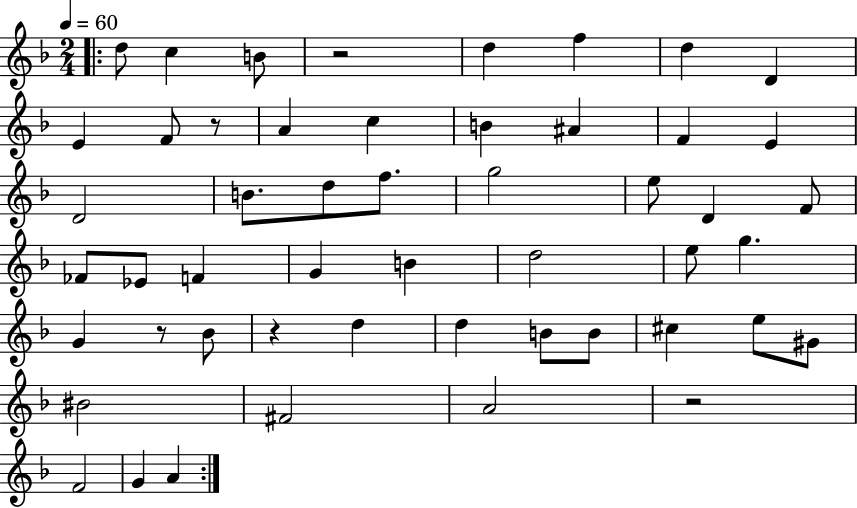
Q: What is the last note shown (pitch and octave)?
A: A4